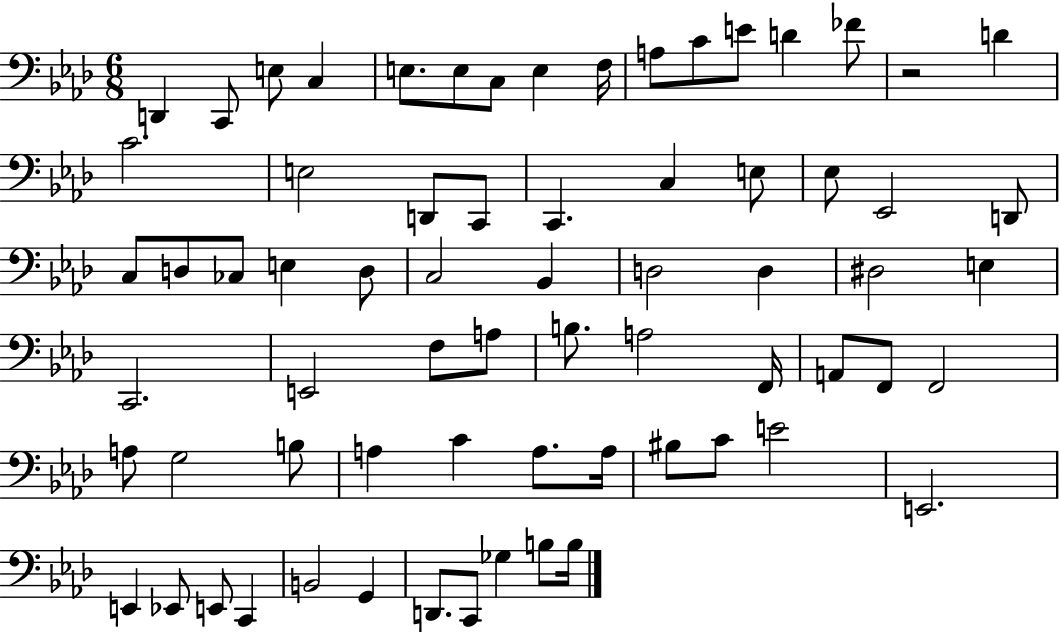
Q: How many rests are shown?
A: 1